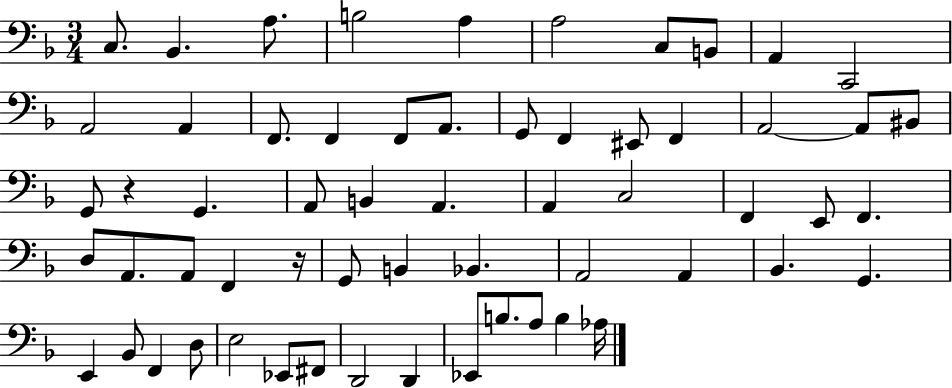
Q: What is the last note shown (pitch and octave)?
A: Ab3